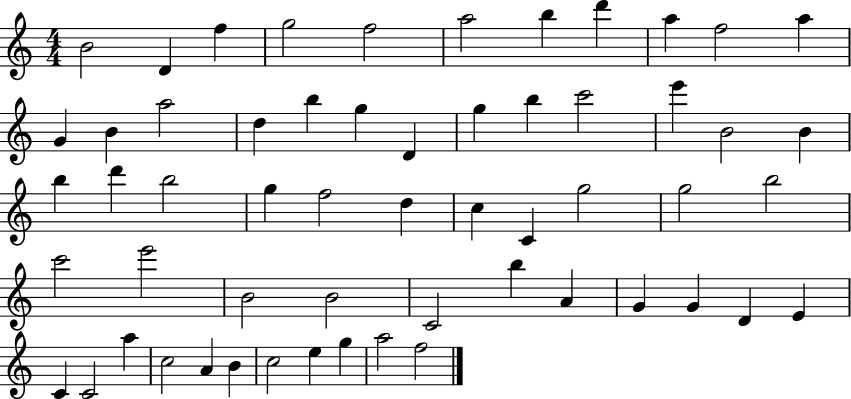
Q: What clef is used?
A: treble